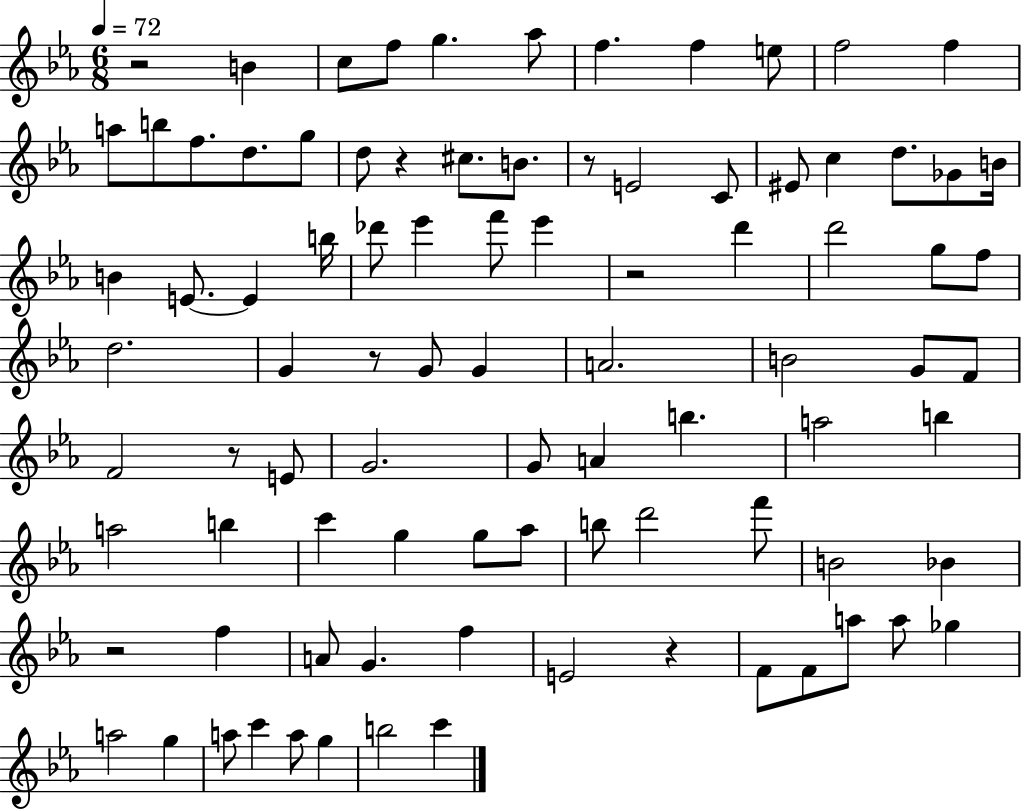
R/h B4/q C5/e F5/e G5/q. Ab5/e F5/q. F5/q E5/e F5/h F5/q A5/e B5/e F5/e. D5/e. G5/e D5/e R/q C#5/e. B4/e. R/e E4/h C4/e E#4/e C5/q D5/e. Gb4/e B4/s B4/q E4/e. E4/q B5/s Db6/e Eb6/q F6/e Eb6/q R/h D6/q D6/h G5/e F5/e D5/h. G4/q R/e G4/e G4/q A4/h. B4/h G4/e F4/e F4/h R/e E4/e G4/h. G4/e A4/q B5/q. A5/h B5/q A5/h B5/q C6/q G5/q G5/e Ab5/e B5/e D6/h F6/e B4/h Bb4/q R/h F5/q A4/e G4/q. F5/q E4/h R/q F4/e F4/e A5/e A5/e Gb5/q A5/h G5/q A5/e C6/q A5/e G5/q B5/h C6/q